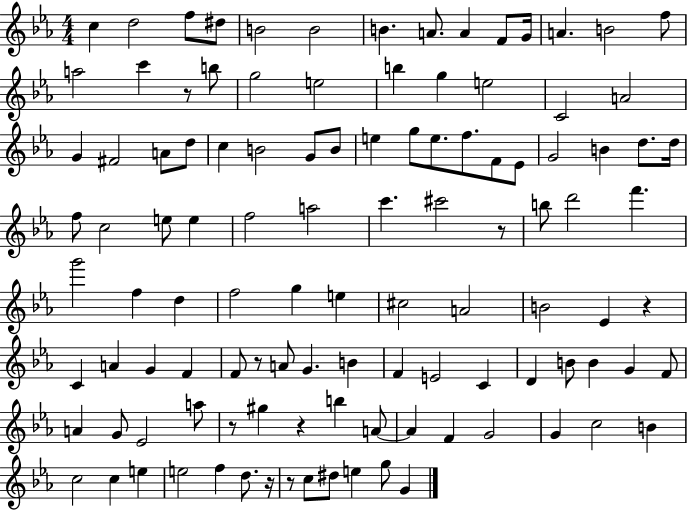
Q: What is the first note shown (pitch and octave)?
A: C5